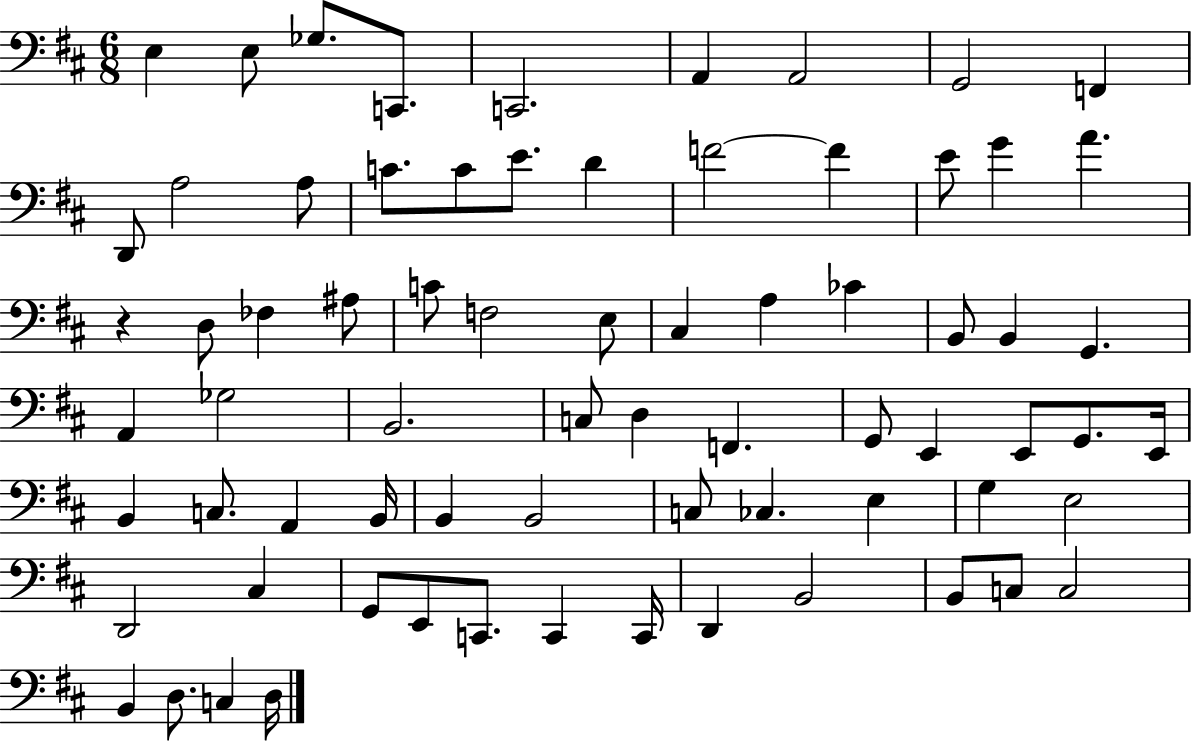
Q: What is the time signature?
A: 6/8